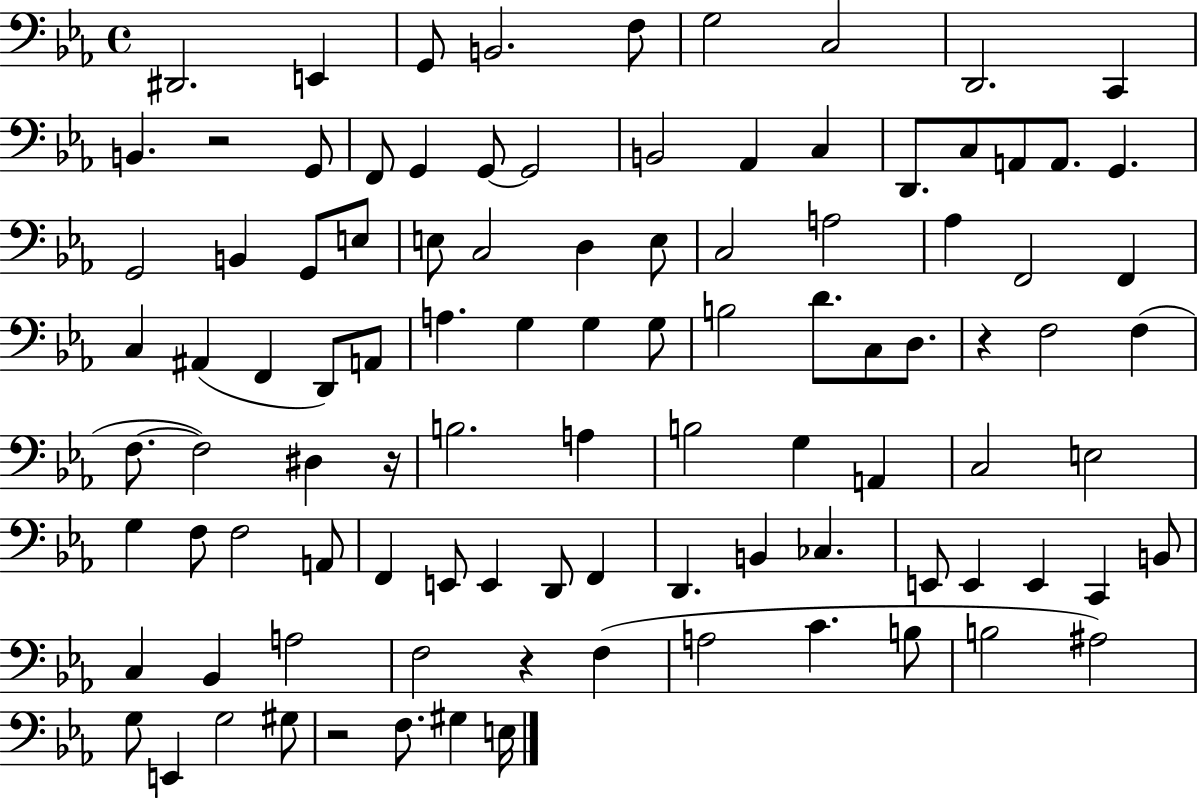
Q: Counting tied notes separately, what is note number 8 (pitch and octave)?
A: D2